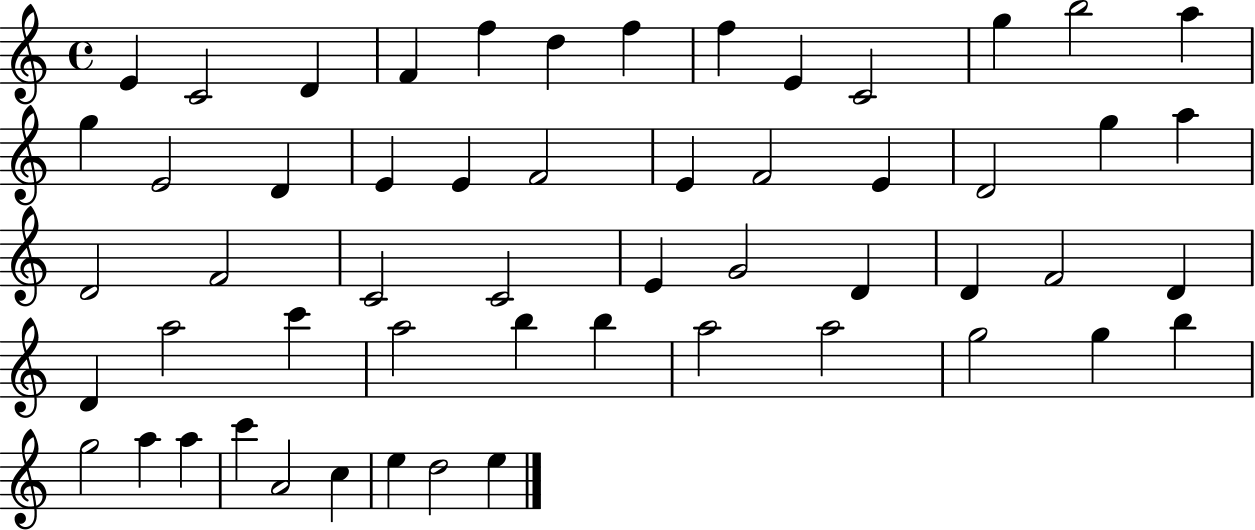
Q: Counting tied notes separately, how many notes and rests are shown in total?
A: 55